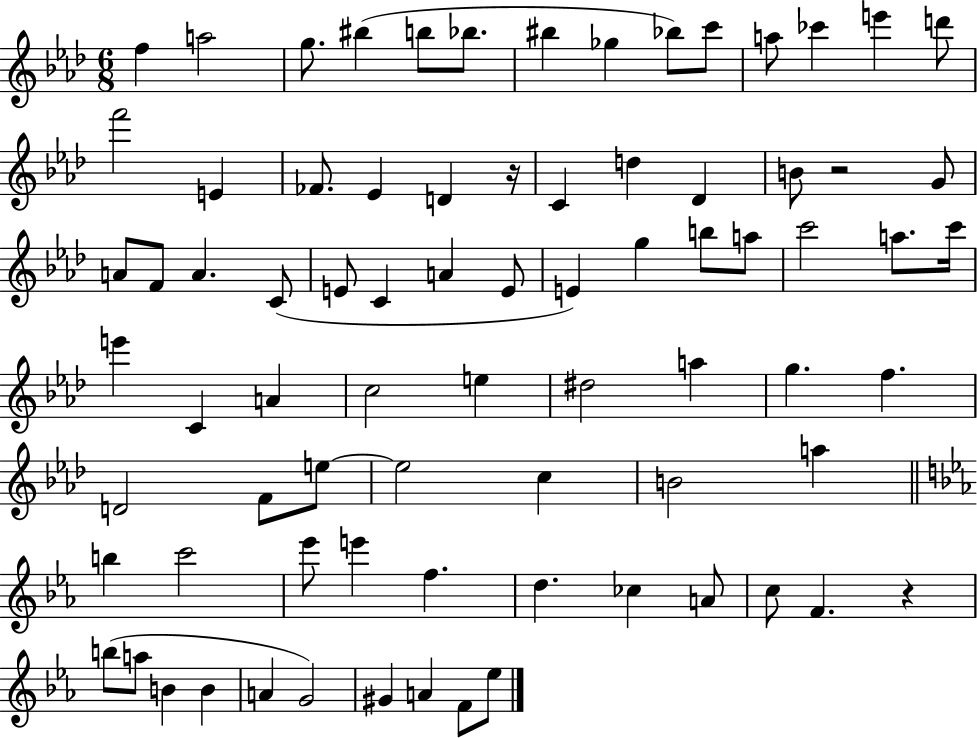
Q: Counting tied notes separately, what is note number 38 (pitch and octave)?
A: A5